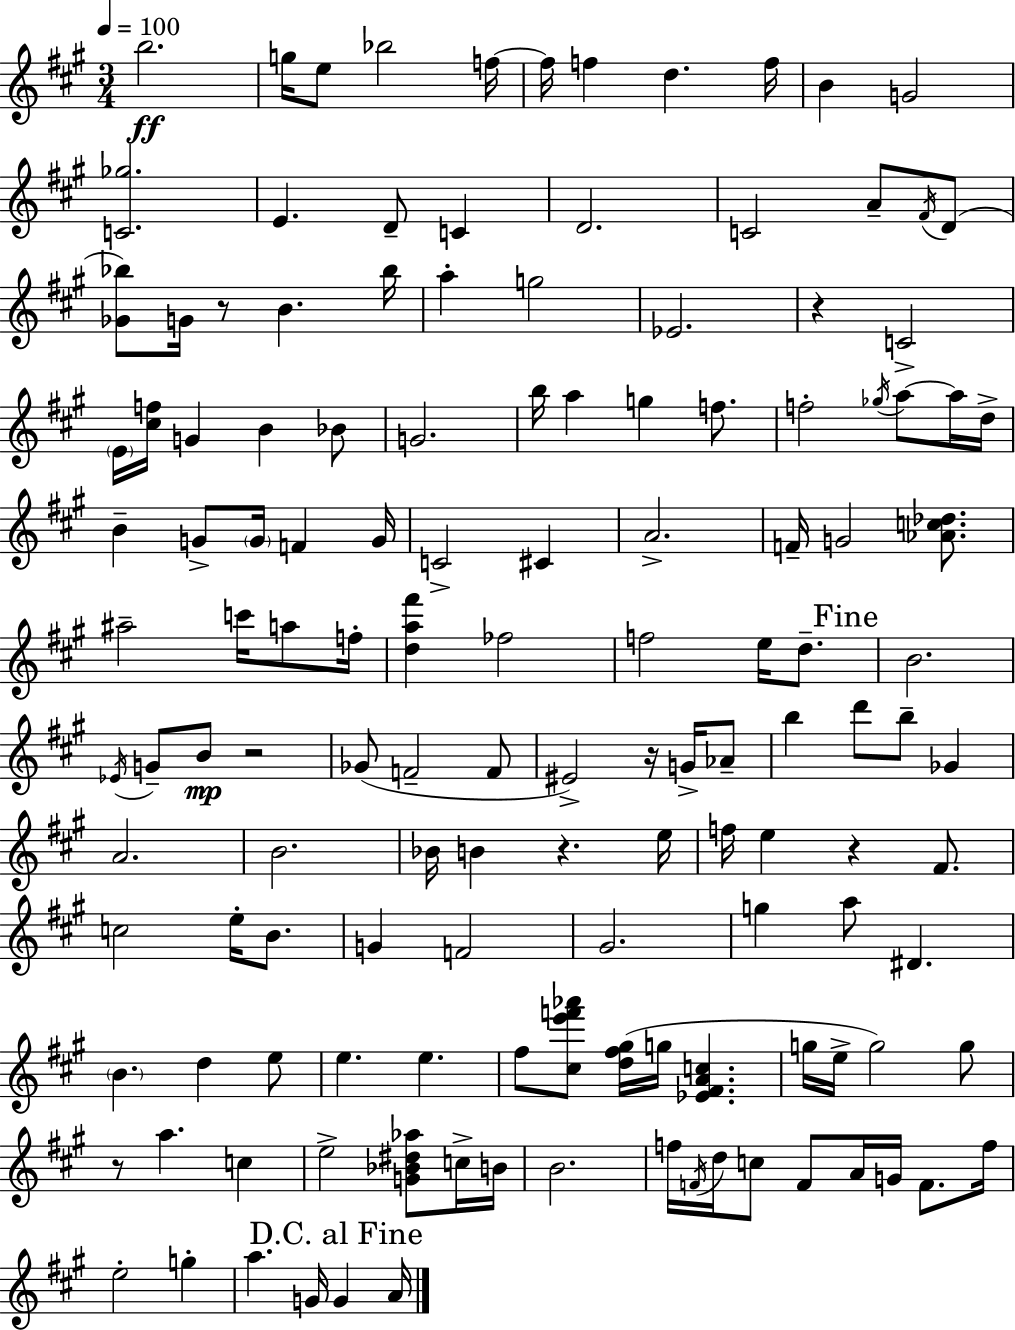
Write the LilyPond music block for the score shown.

{
  \clef treble
  \numericTimeSignature
  \time 3/4
  \key a \major
  \tempo 4 = 100
  b''2.\ff | g''16 e''8 bes''2 f''16~ | f''16 f''4 d''4. f''16 | b'4 g'2 | \break <c' ges''>2. | e'4. d'8-- c'4 | d'2. | c'2 a'8-- \acciaccatura { fis'16 }( d'8 | \break <ges' bes''>8) g'16 r8 b'4. bes''16 | a''4-. g''2 | ees'2. | r4 c'2-> | \break \parenthesize e'16 <cis'' f''>16 g'4 b'4 bes'8 | g'2. | b''16 a''4 g''4 f''8. | f''2-. \acciaccatura { ges''16 } a''8~ a''16 d''16-> | \break b'4-- g'8-> \parenthesize g'16 f'4 g'16 | c'2-> cis'4 | a'2.-> | f'16-- g'2 <aes' c'' des''>8. | \break ais''2-- c'''16 a''8 f''16-. | <d'' a'' fis'''>4 fes''2 | f''2 e''16 d''8.-- | \once \override Score.RehearsalMark.break-visibility = #begin-of-line-invisible \once \override Score.RehearsalMark.self-alignment-X = #RIGHT \mark "Fine" b'2. | \break \acciaccatura { ees'16 } g'8-- b'8\mp r2 | ges'8( f'2-- f'8 | eis'2->) r16 g'16-> aes'8-- | b''4 d'''8 b''8-- ges'4 | \break a'2. | b'2. | bes'16 b'4 r4. e''16 | f''16 e''4 r4 fis'8. | \break c''2 e''16-. b'8. | g'4 f'2 | gis'2. | g''4 a''8 dis'4. | \break \parenthesize b'4. d''4 e''8 | e''4. e''4. | fis''8 <cis'' e''' f''' aes'''>8 <d'' fis'' gis''>16( g''16 <ees' fis' a' c''>4. | g''16 e''16-> g''2) g''8 | \break r8 a''4. c''4 | e''2-> <g' bes' dis'' aes''>8 c''16-> b'16 | b'2. | f''16 \acciaccatura { f'16 } d''16 c''8 f'8 a'16 g'16 f'8. f''16 | \break e''2-. g''4-. | a''4. g'16 g'4 a'16 | \once \override Score.RehearsalMark.break-visibility = #begin-of-line-invisible \once \override Score.RehearsalMark.self-alignment-X = #RIGHT \mark "D.C. al Fine" \bar "|."
}